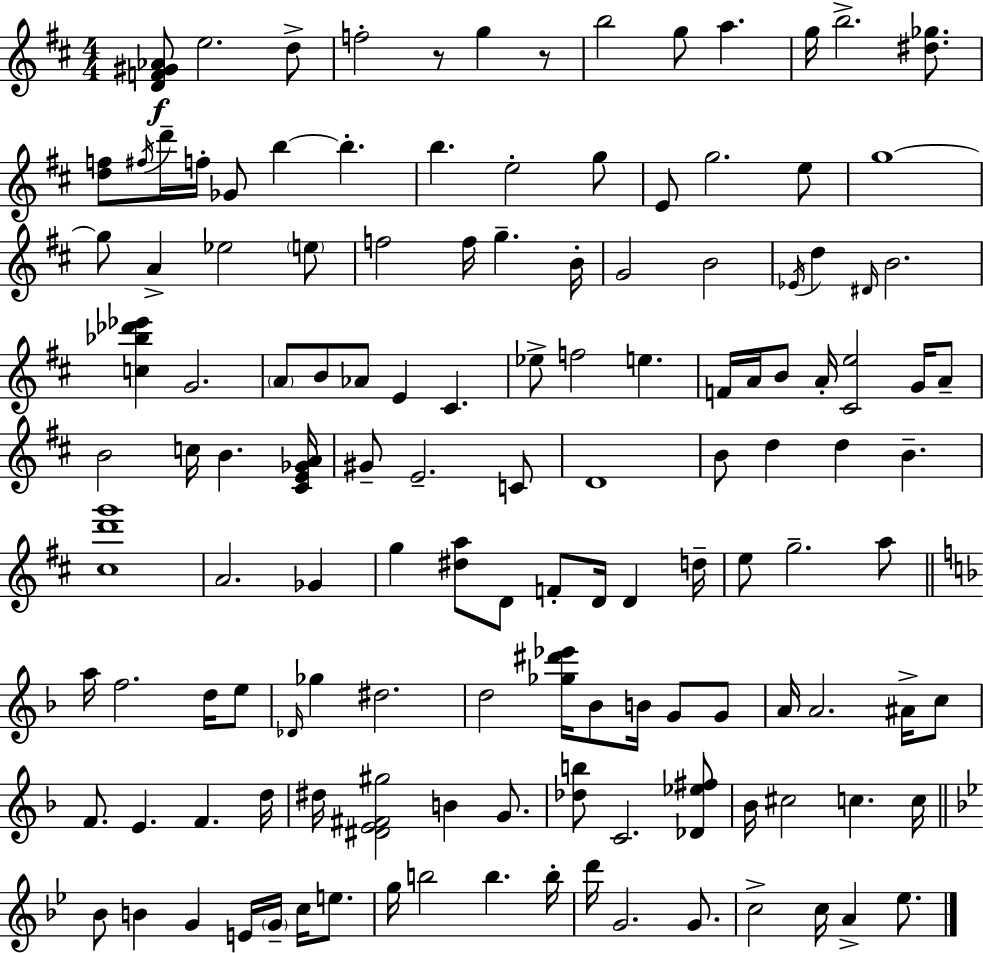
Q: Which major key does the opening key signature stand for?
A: D major